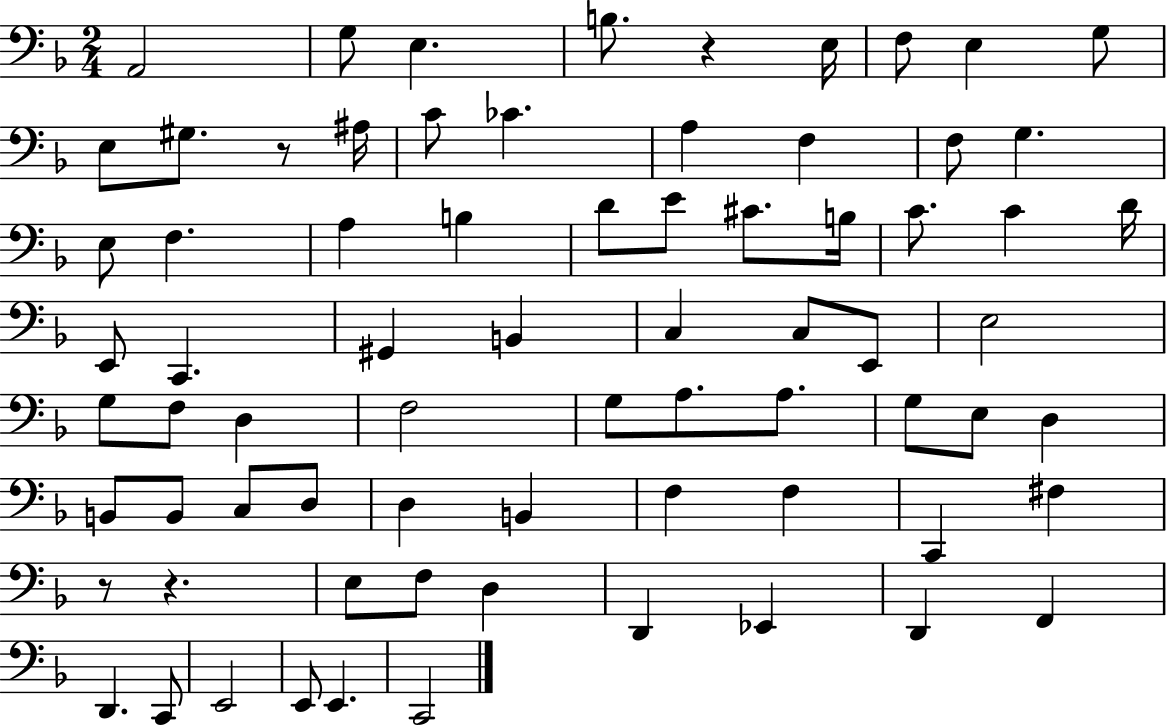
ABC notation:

X:1
T:
M:2/4
L:1/8
K:F clef=bass
A,,4 | G, E,3 | =B,3/2 z2 E,/2 | F, E,2 G, |
E, ^G,3/2 z ^A,/2 | C _C3 | A,2 F,2 | F, G,3 |
E, F,3 | A,2 =B,2 | D E ^C3/2 =B,/2 | C3/2 C2 D/2 |
E,, C,,3 | ^G,,2 =B,,2 | C,2 C, E,, | E,4 |
G, F, D,2 | F,4 | G, A,3/2 A,3/2 | G, E, D,2 |
=B,, =B,, C, D, | D,2 =B,,2 | F,2 F,2 | C,,2 ^F,2 |
z z3 | E, F, D,2 | D,,2 _E,,2 | D,,2 F,,2 |
D,,3 C,, | E,,4 | E,, E,,3 | C,,4 |]